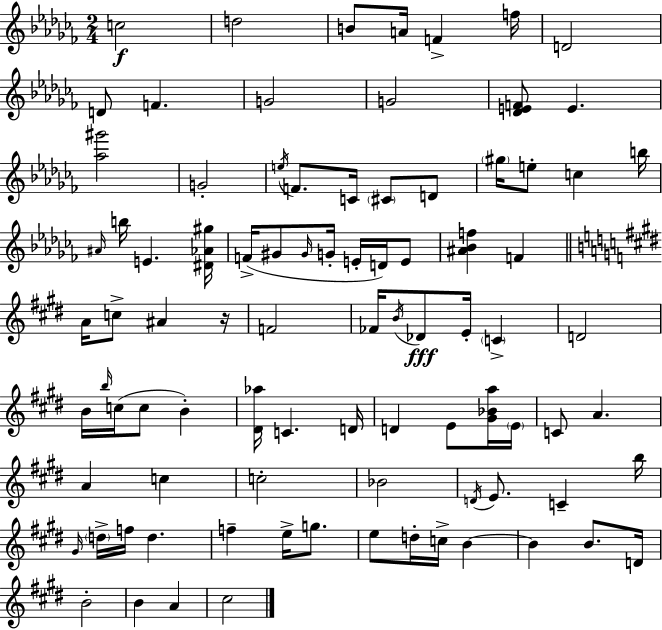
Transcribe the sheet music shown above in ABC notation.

X:1
T:
M:2/4
L:1/8
K:Abm
!f!=c4 | =d4 | =B =A/2 !accent!=F2 =f/2 | =D4 |
=D =F3 | =G4 | =G4 | [D=E=F] =E3 |
[a^g']4 | .=G4 | {/=e/2} =F3/2 =C/2 ^C =D | ^g/2 .=e =c2 =b/2 |
{^A/2} =b/2 =E3 [^D_A^g]/2 | (!accent!=F/2 ^G {^G/2} .=G/2 .=E/2 =D/2) =E | [^AB=f]2 =F2 ||
K:E
A/2 !accent!=c ^A2 z/2 | =F4 | _F/2 {/B/2} !fff!_D .E/2 !accent!=C2 | =D4 |
B/2 {b/2} (=c/2 =c .B2) | [D_a]/2 =C3 =D/2 | =D2 E [G_Ba]/2 E/2 | =C A3 |
A2 =c2 | .=c4 | _B4 | {/=D/2} E3/2 !tenuto!=C2 b/2 |
{G/2} !accent!=d/2 =f/2 =d3 | !tenuto!=f2 !accent!e/2 =g3/2 | e .=d/2 !accent!=c/2 B2- | B2 B3/2 =D/2 |
.B4 | B2 A2 | c4 |]